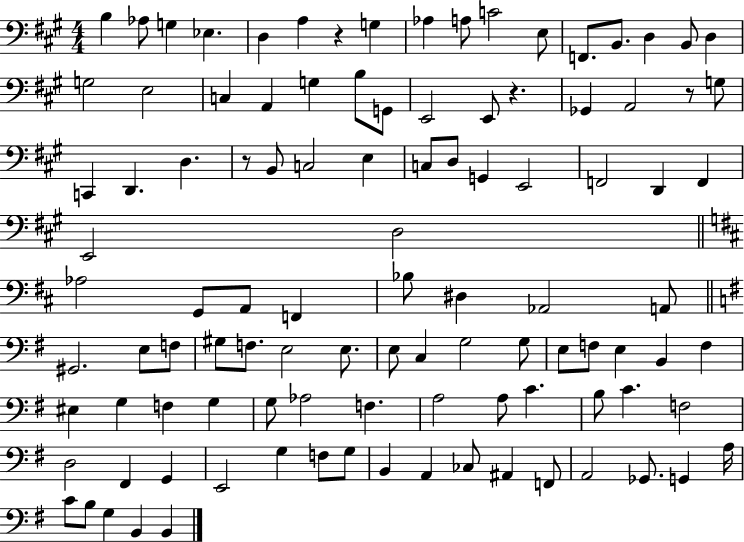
X:1
T:
M:4/4
L:1/8
K:A clef=bass
B,2 _A, =G,2 _E,3 | D,2 A,2 z2 =G,2 | _A,2 =A, =C4 E, | =F,,3/2 B,,3/2 D,2 B,, D,2 |
=G,4 E,4 | =C,2 A,,2 =G,2 B, =G,, | E,,4 E,, z3 | _G,,2 A,,4 z =G, |
=C,,2 D,,3 D,3 | z B,, =C,4 E,2 | =C, D, =G,,2 E,,4 | =F,,4 D,,2 =F,,2 |
E,,4 D,4 ||
K:Bm clef=bass
_A,4 G,, =A,, =F,,2 | _B, ^D,2 _A,,4 =A,, ||
K:G clef=bass
^G,,6 E, =F, | ^G, =F,3/2 E,4 E,3/2 | E, C,2 G,4 G, | E, =F, E,2 B,,2 =F,2 |
^E,2 G,2 =F,2 G,2 | G, _A,4 =F,3 | A,4 A, C3 | B, C3 =F,4 |
D,4 F,,2 G,,2 | E,,4 G,2 =F, G, | B,,2 A,,2 _C, ^A,,2 =F,, | A,,4 _G,,3/2 =G,,2 A,/2 |
C B, G,2 B,,2 B,,2 |]